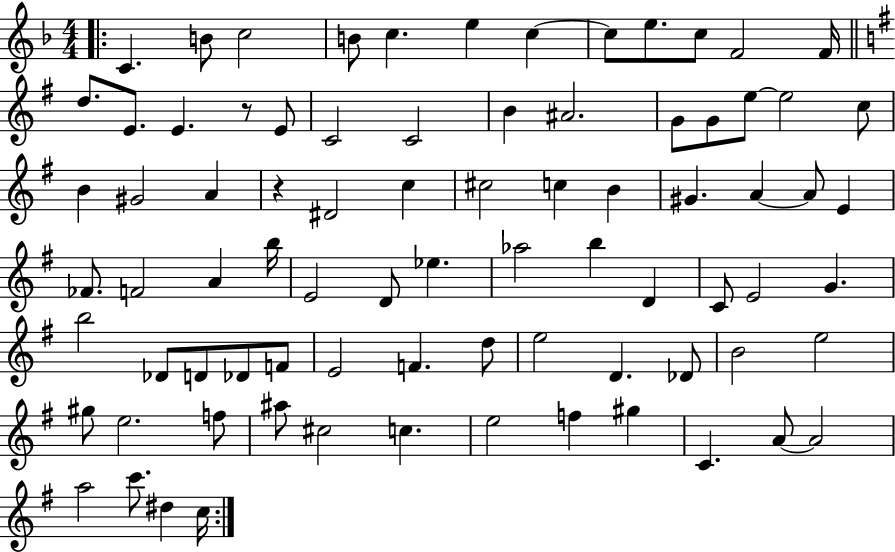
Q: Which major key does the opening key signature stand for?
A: F major